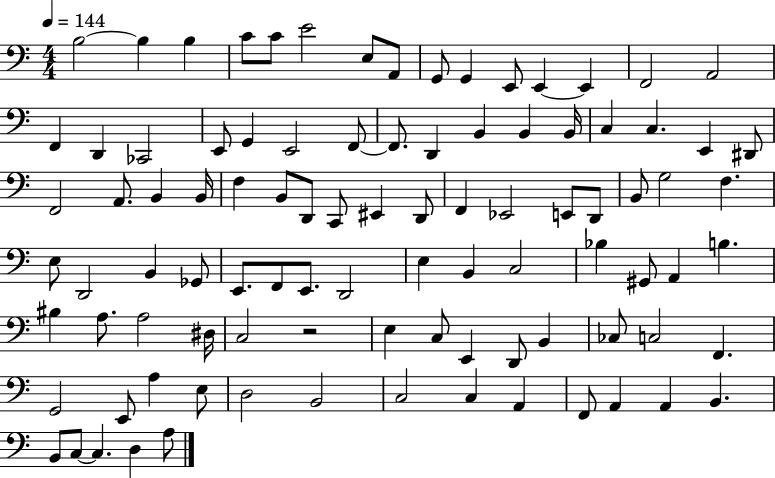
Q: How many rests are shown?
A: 1